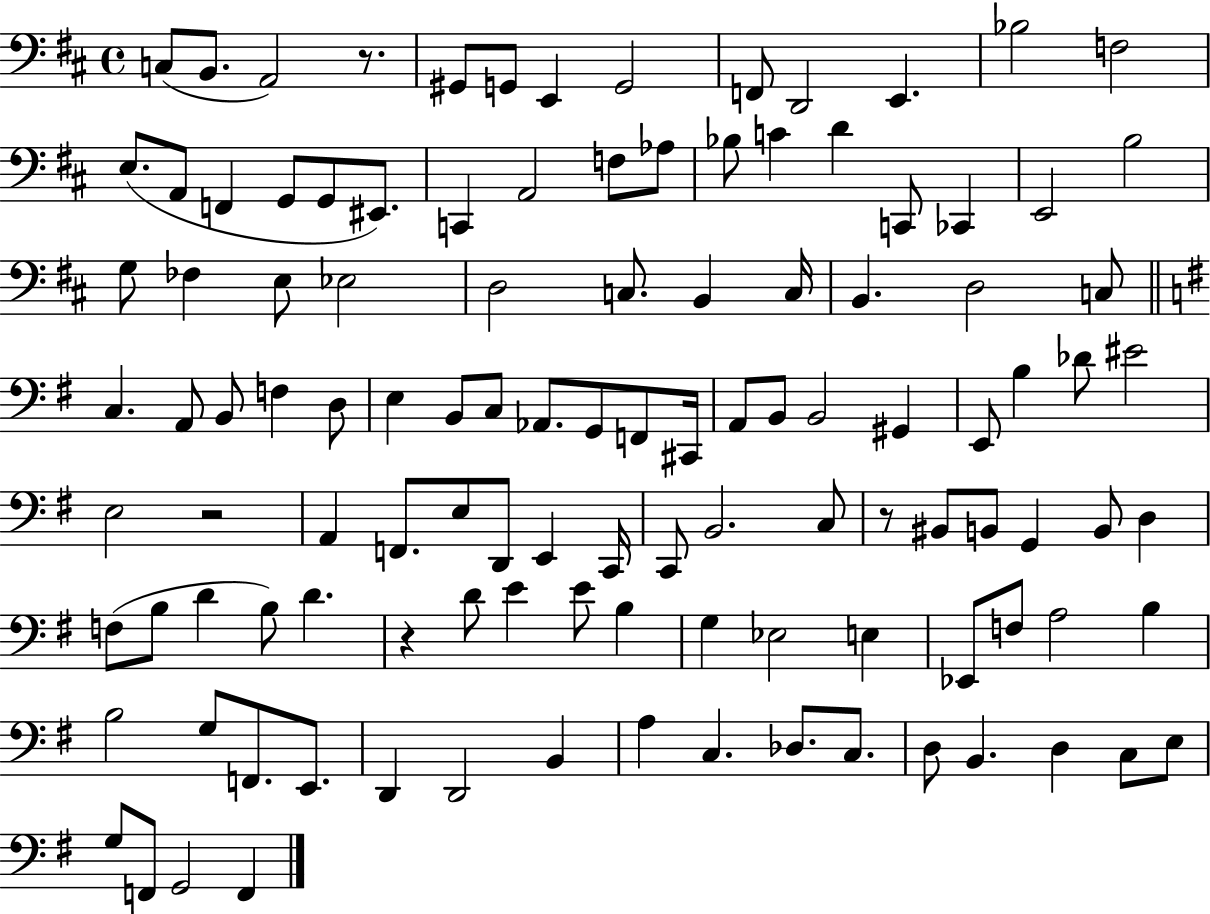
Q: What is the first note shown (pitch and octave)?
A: C3